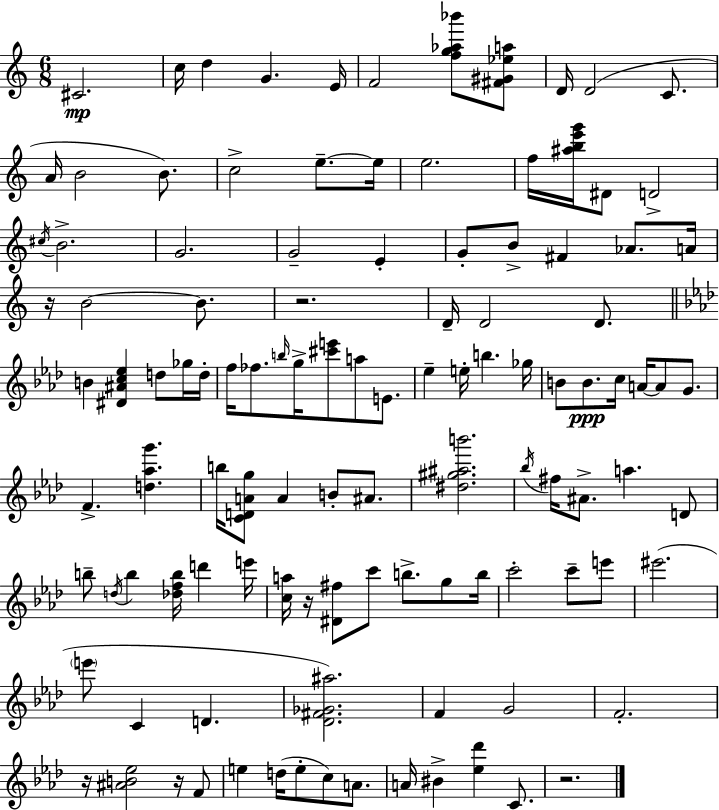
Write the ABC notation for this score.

X:1
T:
M:6/8
L:1/8
K:C
!mp!^C6 | c/2 d2 G3 E/2 | F4 [fg_a_b'] [^F^G_e=a] | D/2 (D4 C3/2 |
A/2 B4 B3/2) | !accent!c4 !tenuto!e3/2- e/2 | e6 | f/2 [^abe'g']/2 ^D !accent!=D4 |
{/^c/2} !accent!B6 | G6 | !tenuto!G4 .E2 | .G !accent!B ^F2 _A3/2 =A/2 |
z/2 B4- B3/2 | z6 | !tenuto!D/2 D4 D3/2 ||
K:Fm
=B2 [^D^Ace]2 =d _g/2 .=d/2 | f/2 _f3/2 {=b/2} !accent!g/2 [^c'=e'] =a =E3/2 | !tenuto!e2 .=e/2 =b3 _g/2 | =B !ppp!=B3/2 c/2 =A/2- =A G3/2 |
!accent!F3 [=dag']3 | =b/2 [C=D=Ag] =A2 .=B ^A3/2 | [^d^g^a=b']6 | {/b/2} ^f/2 !accent!^A3/2 =a3 =D |
!tenuto!=b {/=d/2} =b2 [_df=b]/2 =d'2 =e'/2 | [c=a]/2 z/2 [^D^f] c' !accent!=b3/2 g =b/2 | .c'4 !tenuto!c' =e' | (^e'6 |
=e' C2 =D3 | [D^F_G^a]6) | F2 G4 | .F6 |
z/2 [^A=Be]4 z/2 F | =e2 (=d/2 .=e c) =A3/2 | =A/2 !accent!^B2 [ed']2 C3/2 | z6 |]